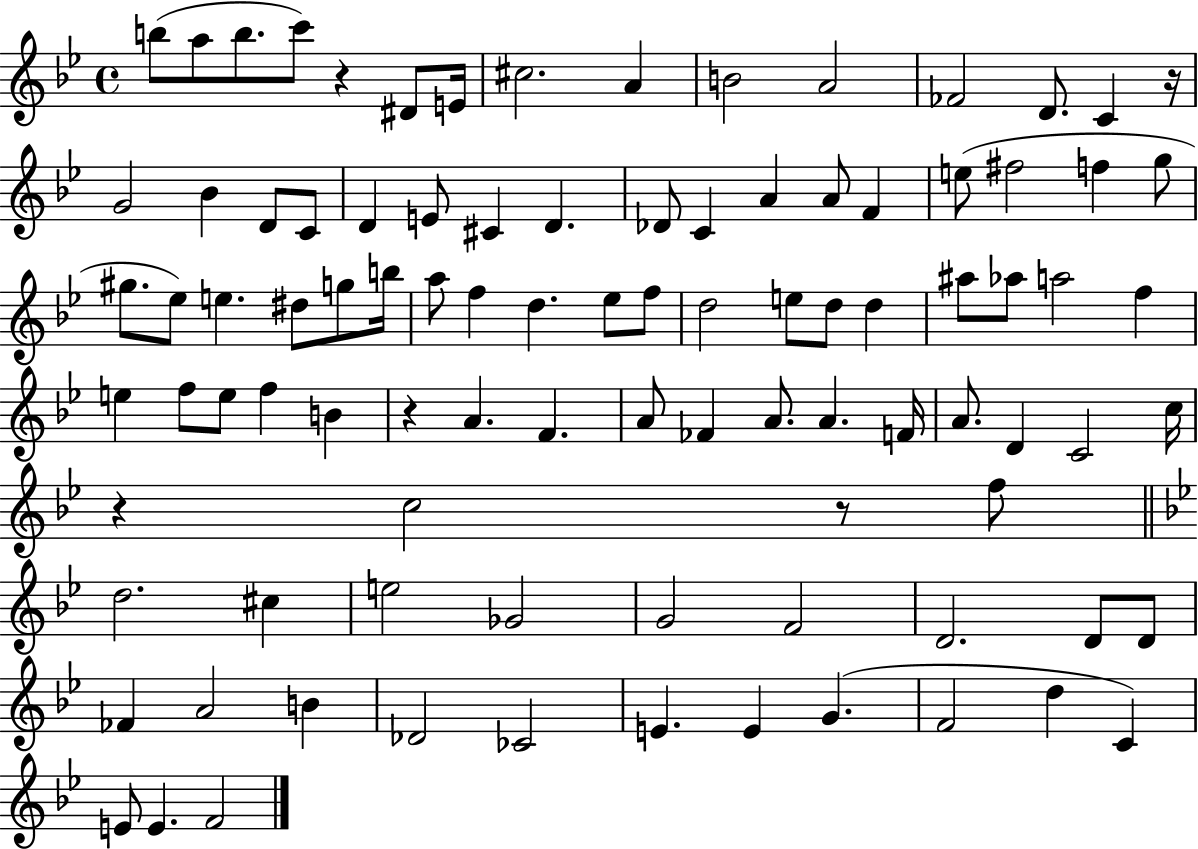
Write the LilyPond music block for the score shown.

{
  \clef treble
  \time 4/4
  \defaultTimeSignature
  \key bes \major
  b''8( a''8 b''8. c'''8) r4 dis'8 e'16 | cis''2. a'4 | b'2 a'2 | fes'2 d'8. c'4 r16 | \break g'2 bes'4 d'8 c'8 | d'4 e'8 cis'4 d'4. | des'8 c'4 a'4 a'8 f'4 | e''8( fis''2 f''4 g''8 | \break gis''8. ees''8) e''4. dis''8 g''8 b''16 | a''8 f''4 d''4. ees''8 f''8 | d''2 e''8 d''8 d''4 | ais''8 aes''8 a''2 f''4 | \break e''4 f''8 e''8 f''4 b'4 | r4 a'4. f'4. | a'8 fes'4 a'8. a'4. f'16 | a'8. d'4 c'2 c''16 | \break r4 c''2 r8 f''8 | \bar "||" \break \key bes \major d''2. cis''4 | e''2 ges'2 | g'2 f'2 | d'2. d'8 d'8 | \break fes'4 a'2 b'4 | des'2 ces'2 | e'4. e'4 g'4.( | f'2 d''4 c'4) | \break e'8 e'4. f'2 | \bar "|."
}